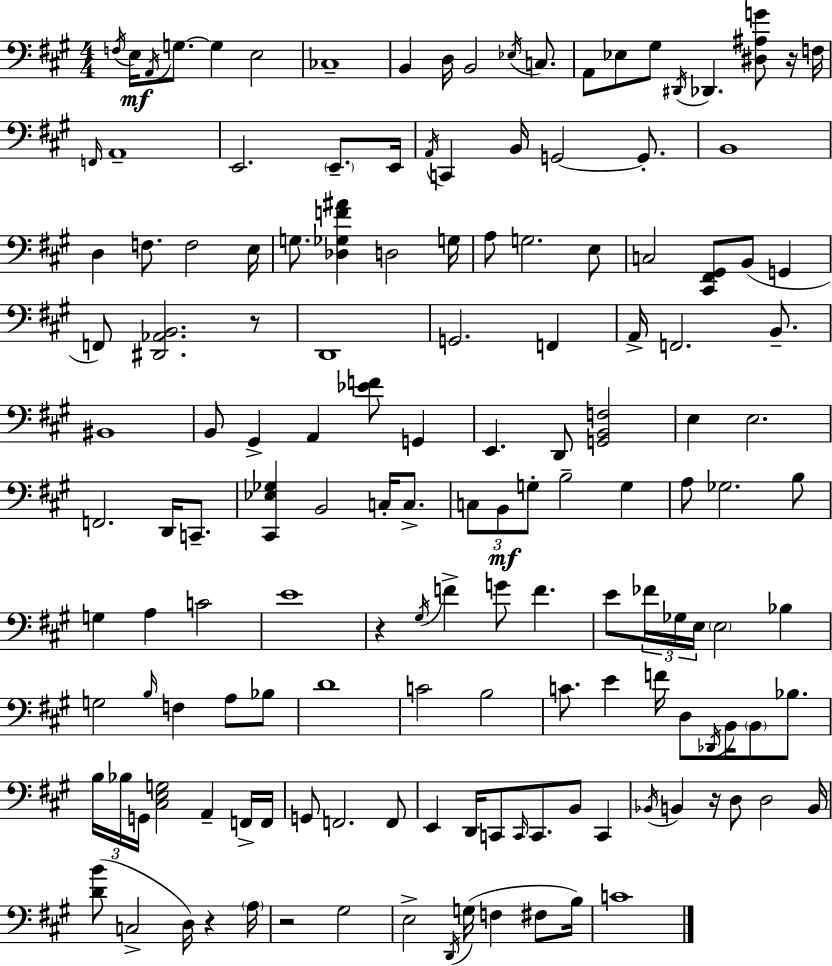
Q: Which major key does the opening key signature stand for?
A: A major